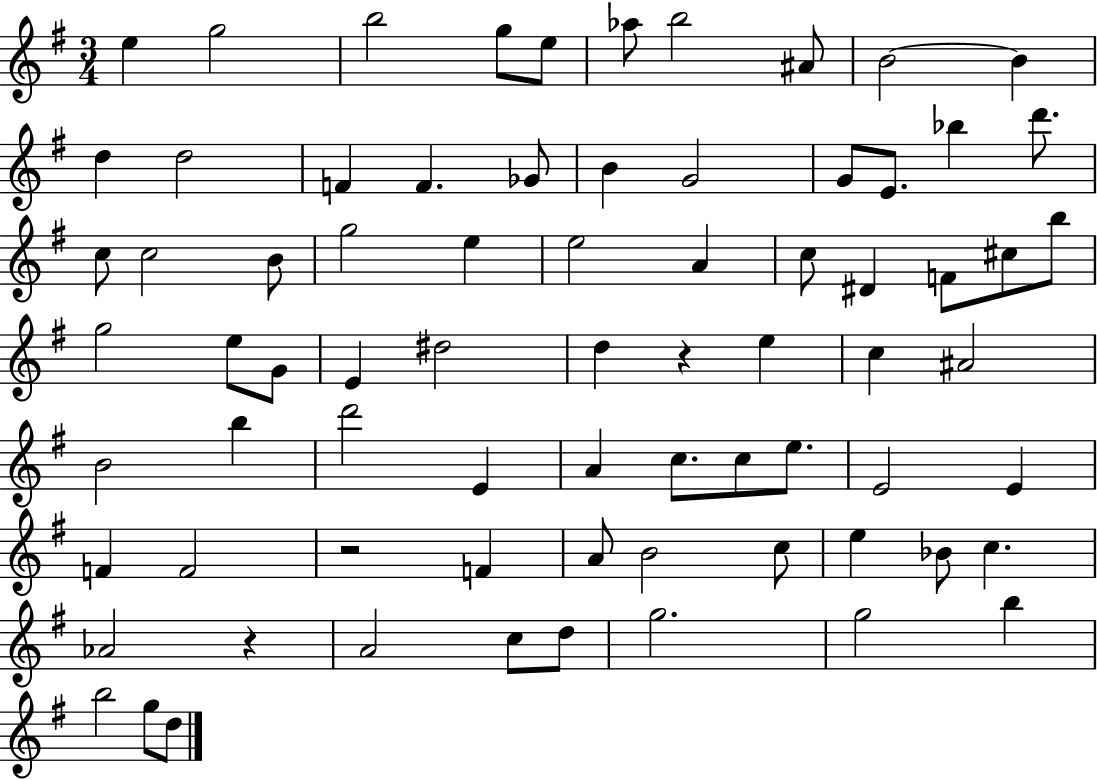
E5/q G5/h B5/h G5/e E5/e Ab5/e B5/h A#4/e B4/h B4/q D5/q D5/h F4/q F4/q. Gb4/e B4/q G4/h G4/e E4/e. Bb5/q D6/e. C5/e C5/h B4/e G5/h E5/q E5/h A4/q C5/e D#4/q F4/e C#5/e B5/e G5/h E5/e G4/e E4/q D#5/h D5/q R/q E5/q C5/q A#4/h B4/h B5/q D6/h E4/q A4/q C5/e. C5/e E5/e. E4/h E4/q F4/q F4/h R/h F4/q A4/e B4/h C5/e E5/q Bb4/e C5/q. Ab4/h R/q A4/h C5/e D5/e G5/h. G5/h B5/q B5/h G5/e D5/e